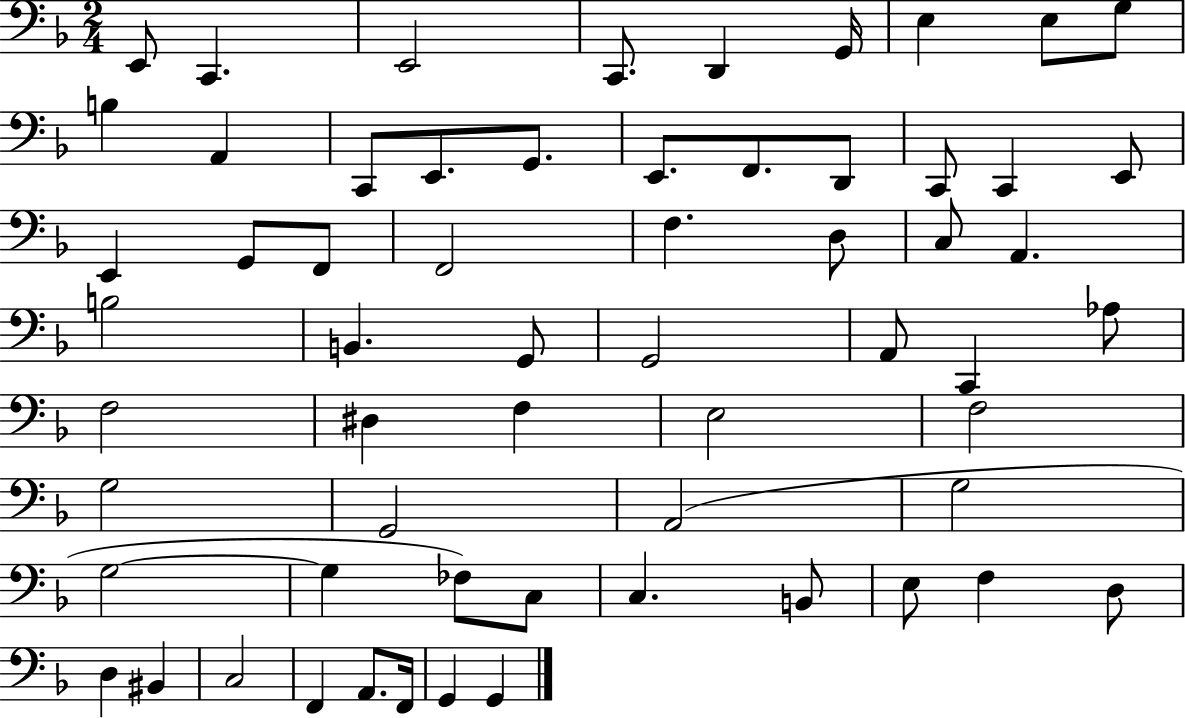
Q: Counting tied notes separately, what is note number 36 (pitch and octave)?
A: F3